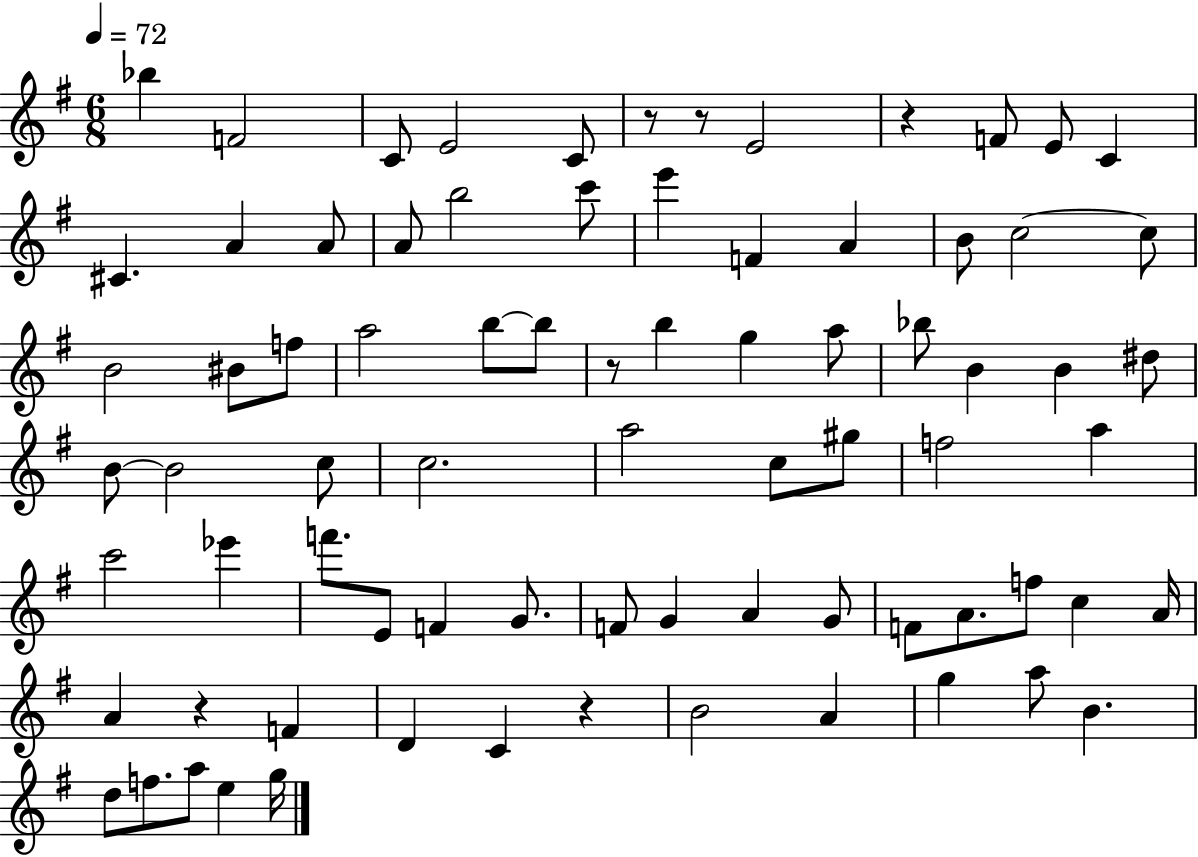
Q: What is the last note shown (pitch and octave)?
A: G5